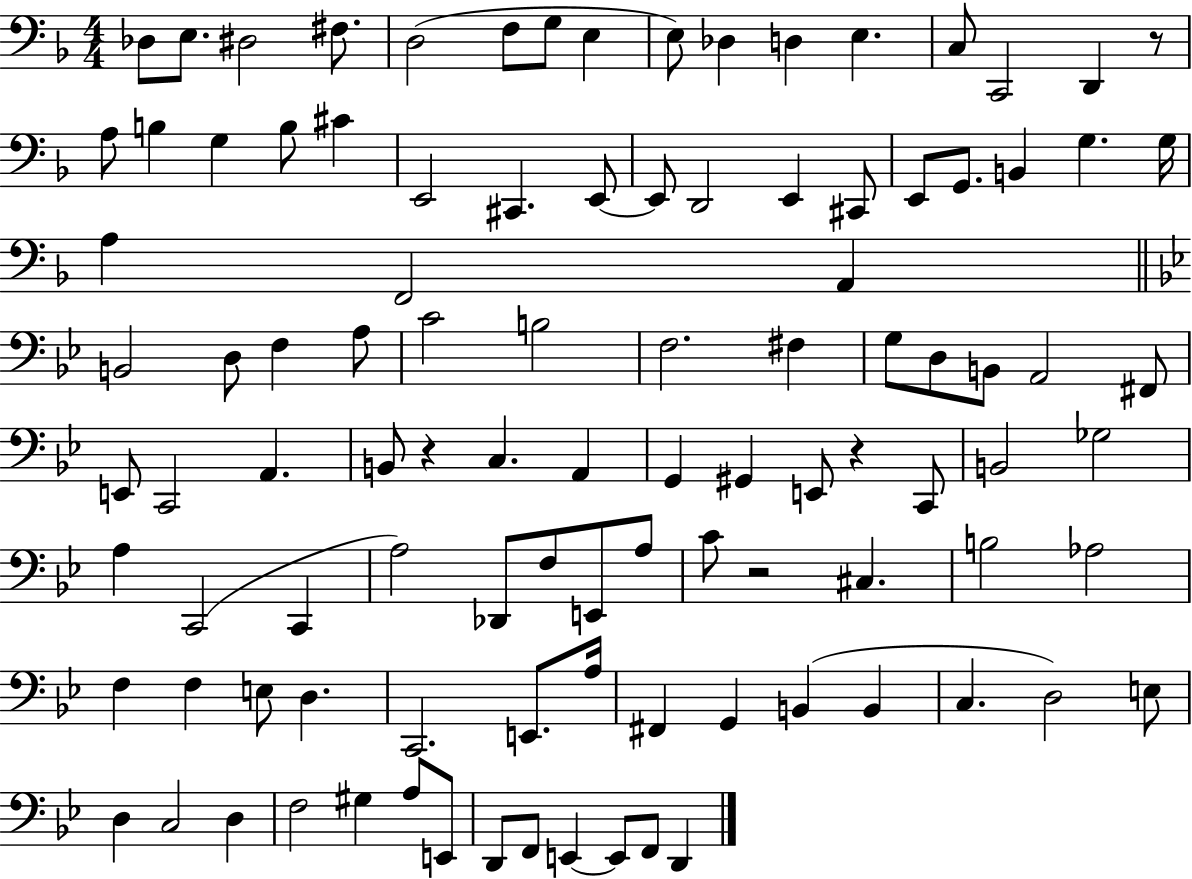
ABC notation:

X:1
T:
M:4/4
L:1/8
K:F clef=bass
_D, E,3/2 ^D,4 ^F,3/2 | (D,4 F, G, E,2 | E,) _D,2 =D,2 E,3 | C, C,,4 D,,2 z |
A, =B,2 G,2 =B, ^C2 | E,,4 ^C,,3 E,,- | E,, D,,4 E,,2 ^C,, | E,, G,,3/2 =B,,2 G,3 G,/2 |
A,2 F,,4 A,,2 ||
K:Bb clef=bass
=B,,4 D, F,2 A, | C4 =B,4 | F,6 ^F,2 | G, D, =B,, A,,4 ^F,, |
=E,, C,,4 A,,3 | =B,, z2 C,3 A,,2 | G,,2 ^G,,2 =E,, z2 C,, | =B,,4 _G,4 |
A,2 (C,,4 C,,2 | A,4) _D,, F, =E,, A, | C z4 ^C,3 | =B,4 _A,4 |
F,2 F,2 =E, D,3 | C,,6 =E,,3/2 A,/2 | ^F,,2 G,,2 (=B,,2 =B,,2 | C,3 D,4) =E, |
D,2 C,4 D,2 | F,4 ^G,2 A, =E,, | D,, F,, =E,,2- =E,, F,, D,,2 |]